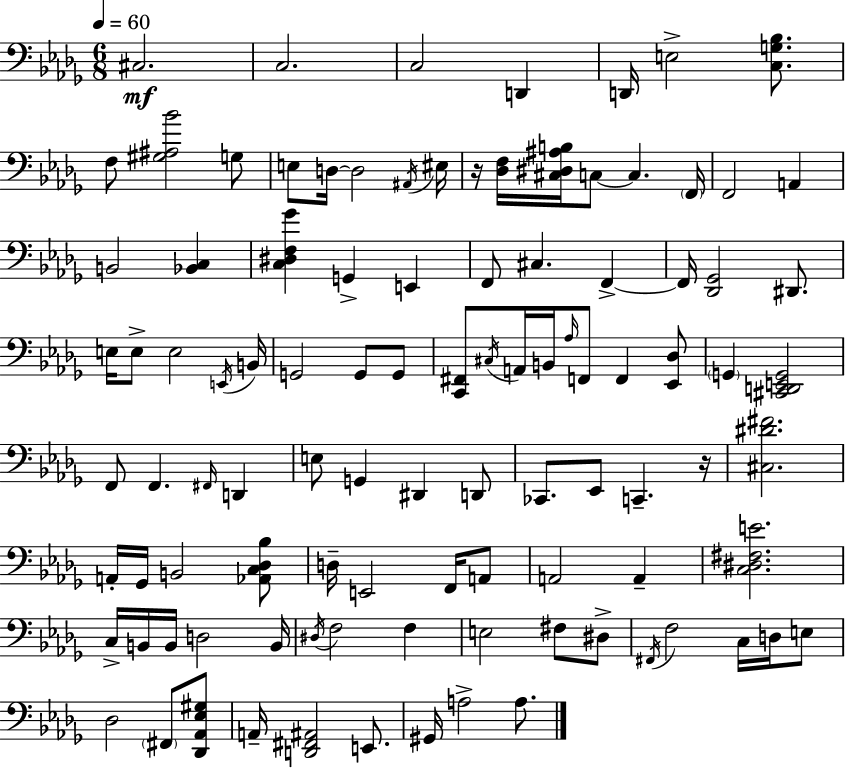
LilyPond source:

{
  \clef bass
  \numericTimeSignature
  \time 6/8
  \key bes \minor
  \tempo 4 = 60
  cis2.\mf | c2. | c2 d,4 | d,16 e2-> <c g bes>8. | \break f8 <gis ais bes'>2 g8 | e8 d16~ d2 \acciaccatura { ais,16 } eis16 | r16 <des f>16 <cis dis ais b>16 c8~ c4. \parenthesize f,16 | f,2 a,4 | \break b,2 <bes, c>4 | <c dis f ges'>4 g,4-> e,4 | f,8 cis4. f,4->~ | f,16 <des, ges,>2 dis,8. | \break e16 e8-> e2 \acciaccatura { e,16 } b,16 | g,2 g,8 g,8 | <c, fis,>8 \acciaccatura { cis16 } a,16 b,16 \grace { aes16 } f,8 f,4 <ees, des>8 | \parenthesize g,4 <cis, d, e, g,>2 | \break f,8 f,4. \grace { fis,16 } d,4 | e8 g,4 dis,4 d,8 | ces,8. ees,8 c,4.-- r16 | <cis dis' fis'>2. | \break a,16-. ges,16 b,2 <aes, c des bes>8 | d16-- e,2 f,16 a,8 | a,2 a,4-- | <c dis fis e'>2. | \break c16-> b,16 b,16 d2 b,16 | \acciaccatura { dis16 } f2 f4 | e2 fis8 dis8-> | \acciaccatura { fis,16 } f2 c16 d16 e8 | \break des2 \parenthesize fis,8 <des, aes, ees gis>8 | a,16-- <d, fis, ais,>2 e,8. | gis,16 a2-> a8. | \bar "|."
}